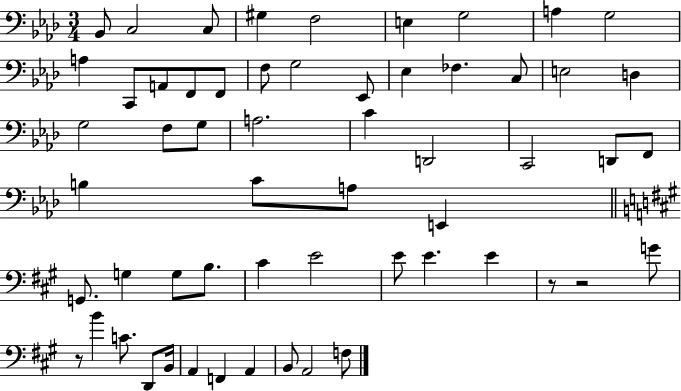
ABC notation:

X:1
T:
M:3/4
L:1/8
K:Ab clef=bass
B,, C,4 C, | ^G,2 F,4 | =E,2 G,4 | =A,2 G,4 |
=A,2 C,, =A,, F,, F,, | F, G,4 E,, | E,2 _F,3 C, | =E,4 =D,2 |
G,4 F, G, | =A,6 | C2 =D,,4 | C,,4 =D,, F,, |
=B,2 C =A, =E,,2 ||
K:A clef=bass
=G,,3/2 =G,2 =G, B,3/2 | C2 E4 | E E3 E2 | z z4 =G |
z B2 =C3/2 D,, B,,/2 | A,,2 =F,,2 A,,2 | B,, A,,4 =F, |]